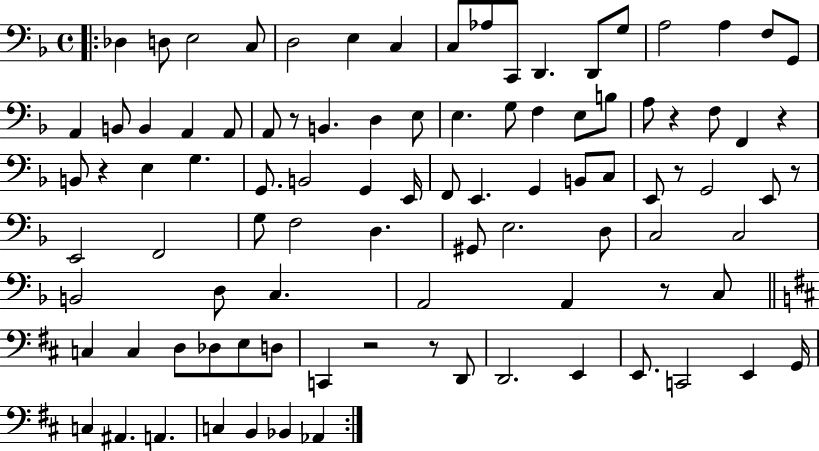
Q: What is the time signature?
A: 4/4